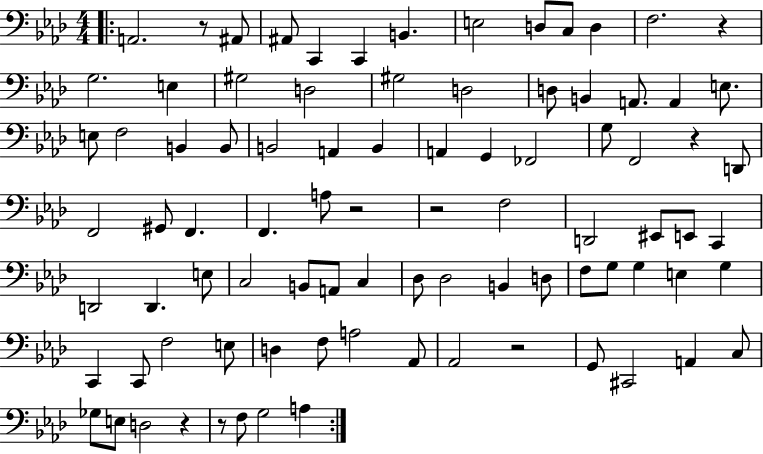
A2/h. R/e A#2/e A#2/e C2/q C2/q B2/q. E3/h D3/e C3/e D3/q F3/h. R/q G3/h. E3/q G#3/h D3/h G#3/h D3/h D3/e B2/q A2/e. A2/q E3/e. E3/e F3/h B2/q B2/e B2/h A2/q B2/q A2/q G2/q Fb2/h G3/e F2/h R/q D2/e F2/h G#2/e F2/q. F2/q. A3/e R/h R/h F3/h D2/h E#2/e E2/e C2/q D2/h D2/q. E3/e C3/h B2/e A2/e C3/q Db3/e Db3/h B2/q D3/e F3/e G3/e G3/q E3/q G3/q C2/q C2/e F3/h E3/e D3/q F3/e A3/h Ab2/e Ab2/h R/h G2/e C#2/h A2/q C3/e Gb3/e E3/e D3/h R/q R/e F3/e G3/h A3/q